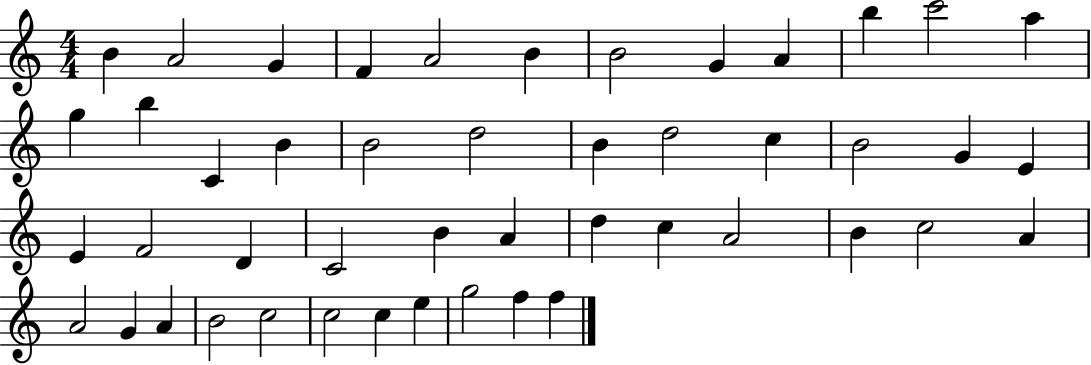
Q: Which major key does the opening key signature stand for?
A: C major